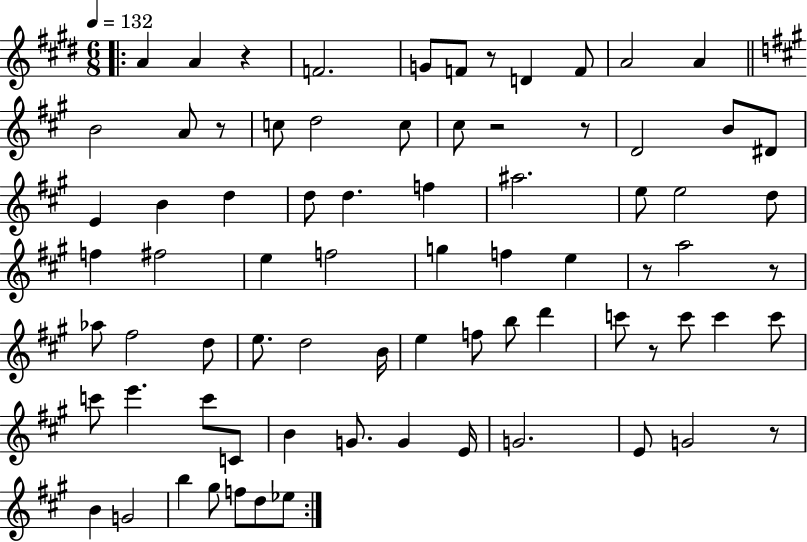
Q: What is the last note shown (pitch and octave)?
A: Eb5